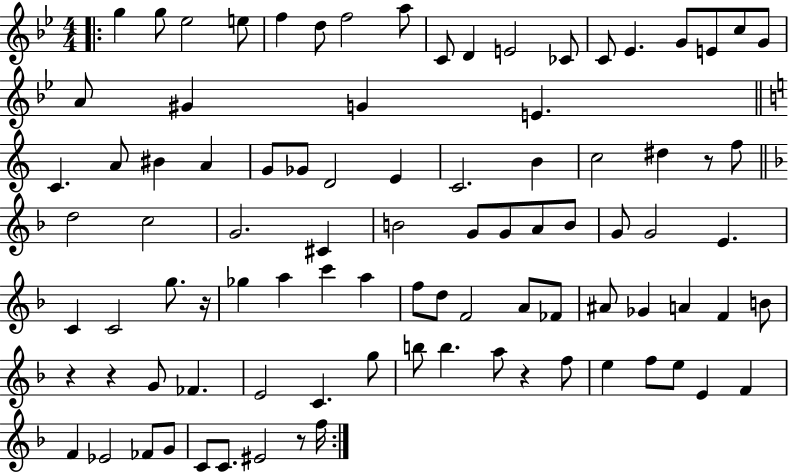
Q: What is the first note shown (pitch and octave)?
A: G5